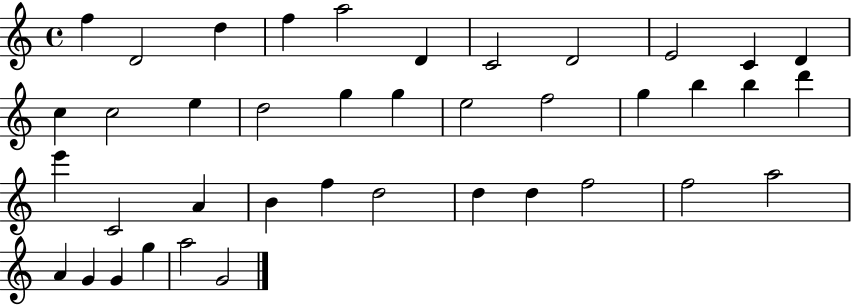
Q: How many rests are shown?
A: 0